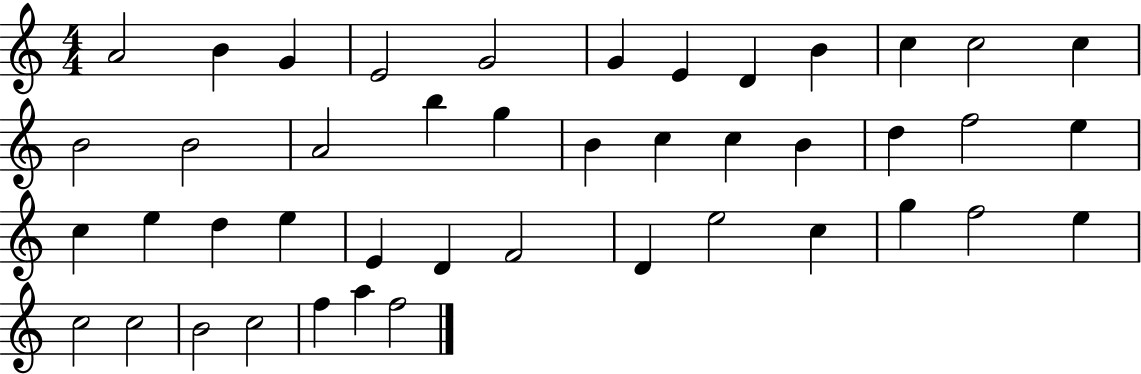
A4/h B4/q G4/q E4/h G4/h G4/q E4/q D4/q B4/q C5/q C5/h C5/q B4/h B4/h A4/h B5/q G5/q B4/q C5/q C5/q B4/q D5/q F5/h E5/q C5/q E5/q D5/q E5/q E4/q D4/q F4/h D4/q E5/h C5/q G5/q F5/h E5/q C5/h C5/h B4/h C5/h F5/q A5/q F5/h